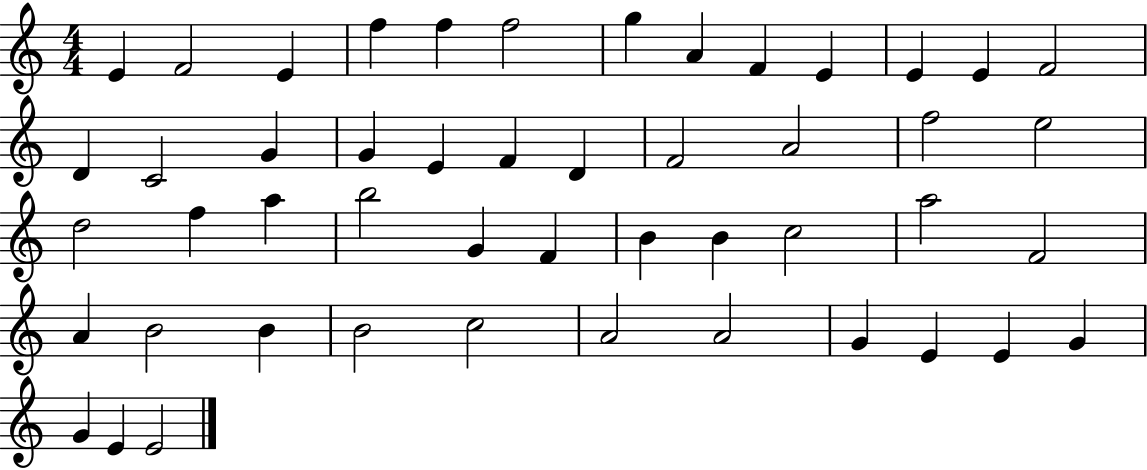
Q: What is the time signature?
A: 4/4